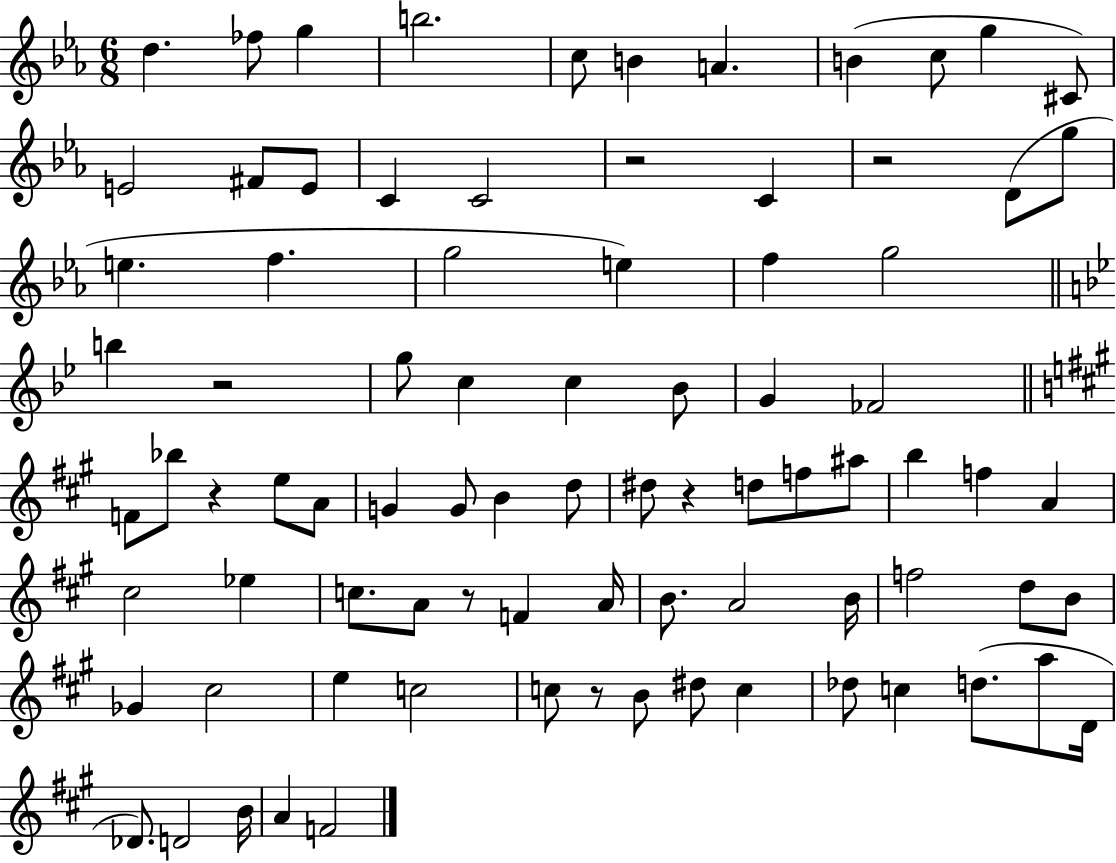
D5/q. Fb5/e G5/q B5/h. C5/e B4/q A4/q. B4/q C5/e G5/q C#4/e E4/h F#4/e E4/e C4/q C4/h R/h C4/q R/h D4/e G5/e E5/q. F5/q. G5/h E5/q F5/q G5/h B5/q R/h G5/e C5/q C5/q Bb4/e G4/q Fb4/h F4/e Bb5/e R/q E5/e A4/e G4/q G4/e B4/q D5/e D#5/e R/q D5/e F5/e A#5/e B5/q F5/q A4/q C#5/h Eb5/q C5/e. A4/e R/e F4/q A4/s B4/e. A4/h B4/s F5/h D5/e B4/e Gb4/q C#5/h E5/q C5/h C5/e R/e B4/e D#5/e C5/q Db5/e C5/q D5/e. A5/e D4/s Db4/e. D4/h B4/s A4/q F4/h